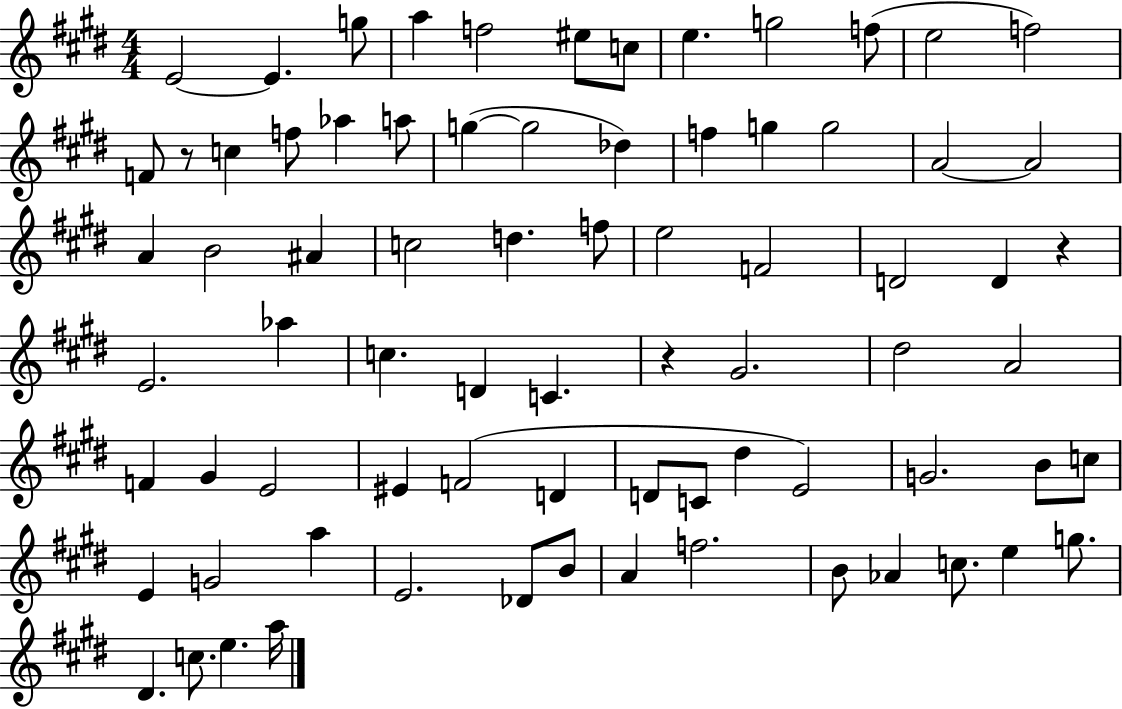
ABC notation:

X:1
T:
M:4/4
L:1/8
K:E
E4- E3 =g | a2 =f4 ^e =c | e3 =g4 (=f | e4 =f4) |
=F z =c2 =f _a2 =a | (=g2- =g4 _d2) | =f2 =g2 =g4 | A4- A4 |
A2 B4 ^A2 | =c4 =d3 =f | e4 =F4 | =D4 =D2 z2 |
E6 _a2 | =c3 =D2 =C3 | z2 G6 | d4 A4 |
=F2 G2 E4 | ^E2 (=F4 =D2 | =D =C ^d2 E4) | =G6 B =c |
E2 =G4 a2 | E6 _D B | A2 =f6 | B _A2 =c3/2 e2 =g3/2 |
D3 =c3/2 e3 a/2 |]